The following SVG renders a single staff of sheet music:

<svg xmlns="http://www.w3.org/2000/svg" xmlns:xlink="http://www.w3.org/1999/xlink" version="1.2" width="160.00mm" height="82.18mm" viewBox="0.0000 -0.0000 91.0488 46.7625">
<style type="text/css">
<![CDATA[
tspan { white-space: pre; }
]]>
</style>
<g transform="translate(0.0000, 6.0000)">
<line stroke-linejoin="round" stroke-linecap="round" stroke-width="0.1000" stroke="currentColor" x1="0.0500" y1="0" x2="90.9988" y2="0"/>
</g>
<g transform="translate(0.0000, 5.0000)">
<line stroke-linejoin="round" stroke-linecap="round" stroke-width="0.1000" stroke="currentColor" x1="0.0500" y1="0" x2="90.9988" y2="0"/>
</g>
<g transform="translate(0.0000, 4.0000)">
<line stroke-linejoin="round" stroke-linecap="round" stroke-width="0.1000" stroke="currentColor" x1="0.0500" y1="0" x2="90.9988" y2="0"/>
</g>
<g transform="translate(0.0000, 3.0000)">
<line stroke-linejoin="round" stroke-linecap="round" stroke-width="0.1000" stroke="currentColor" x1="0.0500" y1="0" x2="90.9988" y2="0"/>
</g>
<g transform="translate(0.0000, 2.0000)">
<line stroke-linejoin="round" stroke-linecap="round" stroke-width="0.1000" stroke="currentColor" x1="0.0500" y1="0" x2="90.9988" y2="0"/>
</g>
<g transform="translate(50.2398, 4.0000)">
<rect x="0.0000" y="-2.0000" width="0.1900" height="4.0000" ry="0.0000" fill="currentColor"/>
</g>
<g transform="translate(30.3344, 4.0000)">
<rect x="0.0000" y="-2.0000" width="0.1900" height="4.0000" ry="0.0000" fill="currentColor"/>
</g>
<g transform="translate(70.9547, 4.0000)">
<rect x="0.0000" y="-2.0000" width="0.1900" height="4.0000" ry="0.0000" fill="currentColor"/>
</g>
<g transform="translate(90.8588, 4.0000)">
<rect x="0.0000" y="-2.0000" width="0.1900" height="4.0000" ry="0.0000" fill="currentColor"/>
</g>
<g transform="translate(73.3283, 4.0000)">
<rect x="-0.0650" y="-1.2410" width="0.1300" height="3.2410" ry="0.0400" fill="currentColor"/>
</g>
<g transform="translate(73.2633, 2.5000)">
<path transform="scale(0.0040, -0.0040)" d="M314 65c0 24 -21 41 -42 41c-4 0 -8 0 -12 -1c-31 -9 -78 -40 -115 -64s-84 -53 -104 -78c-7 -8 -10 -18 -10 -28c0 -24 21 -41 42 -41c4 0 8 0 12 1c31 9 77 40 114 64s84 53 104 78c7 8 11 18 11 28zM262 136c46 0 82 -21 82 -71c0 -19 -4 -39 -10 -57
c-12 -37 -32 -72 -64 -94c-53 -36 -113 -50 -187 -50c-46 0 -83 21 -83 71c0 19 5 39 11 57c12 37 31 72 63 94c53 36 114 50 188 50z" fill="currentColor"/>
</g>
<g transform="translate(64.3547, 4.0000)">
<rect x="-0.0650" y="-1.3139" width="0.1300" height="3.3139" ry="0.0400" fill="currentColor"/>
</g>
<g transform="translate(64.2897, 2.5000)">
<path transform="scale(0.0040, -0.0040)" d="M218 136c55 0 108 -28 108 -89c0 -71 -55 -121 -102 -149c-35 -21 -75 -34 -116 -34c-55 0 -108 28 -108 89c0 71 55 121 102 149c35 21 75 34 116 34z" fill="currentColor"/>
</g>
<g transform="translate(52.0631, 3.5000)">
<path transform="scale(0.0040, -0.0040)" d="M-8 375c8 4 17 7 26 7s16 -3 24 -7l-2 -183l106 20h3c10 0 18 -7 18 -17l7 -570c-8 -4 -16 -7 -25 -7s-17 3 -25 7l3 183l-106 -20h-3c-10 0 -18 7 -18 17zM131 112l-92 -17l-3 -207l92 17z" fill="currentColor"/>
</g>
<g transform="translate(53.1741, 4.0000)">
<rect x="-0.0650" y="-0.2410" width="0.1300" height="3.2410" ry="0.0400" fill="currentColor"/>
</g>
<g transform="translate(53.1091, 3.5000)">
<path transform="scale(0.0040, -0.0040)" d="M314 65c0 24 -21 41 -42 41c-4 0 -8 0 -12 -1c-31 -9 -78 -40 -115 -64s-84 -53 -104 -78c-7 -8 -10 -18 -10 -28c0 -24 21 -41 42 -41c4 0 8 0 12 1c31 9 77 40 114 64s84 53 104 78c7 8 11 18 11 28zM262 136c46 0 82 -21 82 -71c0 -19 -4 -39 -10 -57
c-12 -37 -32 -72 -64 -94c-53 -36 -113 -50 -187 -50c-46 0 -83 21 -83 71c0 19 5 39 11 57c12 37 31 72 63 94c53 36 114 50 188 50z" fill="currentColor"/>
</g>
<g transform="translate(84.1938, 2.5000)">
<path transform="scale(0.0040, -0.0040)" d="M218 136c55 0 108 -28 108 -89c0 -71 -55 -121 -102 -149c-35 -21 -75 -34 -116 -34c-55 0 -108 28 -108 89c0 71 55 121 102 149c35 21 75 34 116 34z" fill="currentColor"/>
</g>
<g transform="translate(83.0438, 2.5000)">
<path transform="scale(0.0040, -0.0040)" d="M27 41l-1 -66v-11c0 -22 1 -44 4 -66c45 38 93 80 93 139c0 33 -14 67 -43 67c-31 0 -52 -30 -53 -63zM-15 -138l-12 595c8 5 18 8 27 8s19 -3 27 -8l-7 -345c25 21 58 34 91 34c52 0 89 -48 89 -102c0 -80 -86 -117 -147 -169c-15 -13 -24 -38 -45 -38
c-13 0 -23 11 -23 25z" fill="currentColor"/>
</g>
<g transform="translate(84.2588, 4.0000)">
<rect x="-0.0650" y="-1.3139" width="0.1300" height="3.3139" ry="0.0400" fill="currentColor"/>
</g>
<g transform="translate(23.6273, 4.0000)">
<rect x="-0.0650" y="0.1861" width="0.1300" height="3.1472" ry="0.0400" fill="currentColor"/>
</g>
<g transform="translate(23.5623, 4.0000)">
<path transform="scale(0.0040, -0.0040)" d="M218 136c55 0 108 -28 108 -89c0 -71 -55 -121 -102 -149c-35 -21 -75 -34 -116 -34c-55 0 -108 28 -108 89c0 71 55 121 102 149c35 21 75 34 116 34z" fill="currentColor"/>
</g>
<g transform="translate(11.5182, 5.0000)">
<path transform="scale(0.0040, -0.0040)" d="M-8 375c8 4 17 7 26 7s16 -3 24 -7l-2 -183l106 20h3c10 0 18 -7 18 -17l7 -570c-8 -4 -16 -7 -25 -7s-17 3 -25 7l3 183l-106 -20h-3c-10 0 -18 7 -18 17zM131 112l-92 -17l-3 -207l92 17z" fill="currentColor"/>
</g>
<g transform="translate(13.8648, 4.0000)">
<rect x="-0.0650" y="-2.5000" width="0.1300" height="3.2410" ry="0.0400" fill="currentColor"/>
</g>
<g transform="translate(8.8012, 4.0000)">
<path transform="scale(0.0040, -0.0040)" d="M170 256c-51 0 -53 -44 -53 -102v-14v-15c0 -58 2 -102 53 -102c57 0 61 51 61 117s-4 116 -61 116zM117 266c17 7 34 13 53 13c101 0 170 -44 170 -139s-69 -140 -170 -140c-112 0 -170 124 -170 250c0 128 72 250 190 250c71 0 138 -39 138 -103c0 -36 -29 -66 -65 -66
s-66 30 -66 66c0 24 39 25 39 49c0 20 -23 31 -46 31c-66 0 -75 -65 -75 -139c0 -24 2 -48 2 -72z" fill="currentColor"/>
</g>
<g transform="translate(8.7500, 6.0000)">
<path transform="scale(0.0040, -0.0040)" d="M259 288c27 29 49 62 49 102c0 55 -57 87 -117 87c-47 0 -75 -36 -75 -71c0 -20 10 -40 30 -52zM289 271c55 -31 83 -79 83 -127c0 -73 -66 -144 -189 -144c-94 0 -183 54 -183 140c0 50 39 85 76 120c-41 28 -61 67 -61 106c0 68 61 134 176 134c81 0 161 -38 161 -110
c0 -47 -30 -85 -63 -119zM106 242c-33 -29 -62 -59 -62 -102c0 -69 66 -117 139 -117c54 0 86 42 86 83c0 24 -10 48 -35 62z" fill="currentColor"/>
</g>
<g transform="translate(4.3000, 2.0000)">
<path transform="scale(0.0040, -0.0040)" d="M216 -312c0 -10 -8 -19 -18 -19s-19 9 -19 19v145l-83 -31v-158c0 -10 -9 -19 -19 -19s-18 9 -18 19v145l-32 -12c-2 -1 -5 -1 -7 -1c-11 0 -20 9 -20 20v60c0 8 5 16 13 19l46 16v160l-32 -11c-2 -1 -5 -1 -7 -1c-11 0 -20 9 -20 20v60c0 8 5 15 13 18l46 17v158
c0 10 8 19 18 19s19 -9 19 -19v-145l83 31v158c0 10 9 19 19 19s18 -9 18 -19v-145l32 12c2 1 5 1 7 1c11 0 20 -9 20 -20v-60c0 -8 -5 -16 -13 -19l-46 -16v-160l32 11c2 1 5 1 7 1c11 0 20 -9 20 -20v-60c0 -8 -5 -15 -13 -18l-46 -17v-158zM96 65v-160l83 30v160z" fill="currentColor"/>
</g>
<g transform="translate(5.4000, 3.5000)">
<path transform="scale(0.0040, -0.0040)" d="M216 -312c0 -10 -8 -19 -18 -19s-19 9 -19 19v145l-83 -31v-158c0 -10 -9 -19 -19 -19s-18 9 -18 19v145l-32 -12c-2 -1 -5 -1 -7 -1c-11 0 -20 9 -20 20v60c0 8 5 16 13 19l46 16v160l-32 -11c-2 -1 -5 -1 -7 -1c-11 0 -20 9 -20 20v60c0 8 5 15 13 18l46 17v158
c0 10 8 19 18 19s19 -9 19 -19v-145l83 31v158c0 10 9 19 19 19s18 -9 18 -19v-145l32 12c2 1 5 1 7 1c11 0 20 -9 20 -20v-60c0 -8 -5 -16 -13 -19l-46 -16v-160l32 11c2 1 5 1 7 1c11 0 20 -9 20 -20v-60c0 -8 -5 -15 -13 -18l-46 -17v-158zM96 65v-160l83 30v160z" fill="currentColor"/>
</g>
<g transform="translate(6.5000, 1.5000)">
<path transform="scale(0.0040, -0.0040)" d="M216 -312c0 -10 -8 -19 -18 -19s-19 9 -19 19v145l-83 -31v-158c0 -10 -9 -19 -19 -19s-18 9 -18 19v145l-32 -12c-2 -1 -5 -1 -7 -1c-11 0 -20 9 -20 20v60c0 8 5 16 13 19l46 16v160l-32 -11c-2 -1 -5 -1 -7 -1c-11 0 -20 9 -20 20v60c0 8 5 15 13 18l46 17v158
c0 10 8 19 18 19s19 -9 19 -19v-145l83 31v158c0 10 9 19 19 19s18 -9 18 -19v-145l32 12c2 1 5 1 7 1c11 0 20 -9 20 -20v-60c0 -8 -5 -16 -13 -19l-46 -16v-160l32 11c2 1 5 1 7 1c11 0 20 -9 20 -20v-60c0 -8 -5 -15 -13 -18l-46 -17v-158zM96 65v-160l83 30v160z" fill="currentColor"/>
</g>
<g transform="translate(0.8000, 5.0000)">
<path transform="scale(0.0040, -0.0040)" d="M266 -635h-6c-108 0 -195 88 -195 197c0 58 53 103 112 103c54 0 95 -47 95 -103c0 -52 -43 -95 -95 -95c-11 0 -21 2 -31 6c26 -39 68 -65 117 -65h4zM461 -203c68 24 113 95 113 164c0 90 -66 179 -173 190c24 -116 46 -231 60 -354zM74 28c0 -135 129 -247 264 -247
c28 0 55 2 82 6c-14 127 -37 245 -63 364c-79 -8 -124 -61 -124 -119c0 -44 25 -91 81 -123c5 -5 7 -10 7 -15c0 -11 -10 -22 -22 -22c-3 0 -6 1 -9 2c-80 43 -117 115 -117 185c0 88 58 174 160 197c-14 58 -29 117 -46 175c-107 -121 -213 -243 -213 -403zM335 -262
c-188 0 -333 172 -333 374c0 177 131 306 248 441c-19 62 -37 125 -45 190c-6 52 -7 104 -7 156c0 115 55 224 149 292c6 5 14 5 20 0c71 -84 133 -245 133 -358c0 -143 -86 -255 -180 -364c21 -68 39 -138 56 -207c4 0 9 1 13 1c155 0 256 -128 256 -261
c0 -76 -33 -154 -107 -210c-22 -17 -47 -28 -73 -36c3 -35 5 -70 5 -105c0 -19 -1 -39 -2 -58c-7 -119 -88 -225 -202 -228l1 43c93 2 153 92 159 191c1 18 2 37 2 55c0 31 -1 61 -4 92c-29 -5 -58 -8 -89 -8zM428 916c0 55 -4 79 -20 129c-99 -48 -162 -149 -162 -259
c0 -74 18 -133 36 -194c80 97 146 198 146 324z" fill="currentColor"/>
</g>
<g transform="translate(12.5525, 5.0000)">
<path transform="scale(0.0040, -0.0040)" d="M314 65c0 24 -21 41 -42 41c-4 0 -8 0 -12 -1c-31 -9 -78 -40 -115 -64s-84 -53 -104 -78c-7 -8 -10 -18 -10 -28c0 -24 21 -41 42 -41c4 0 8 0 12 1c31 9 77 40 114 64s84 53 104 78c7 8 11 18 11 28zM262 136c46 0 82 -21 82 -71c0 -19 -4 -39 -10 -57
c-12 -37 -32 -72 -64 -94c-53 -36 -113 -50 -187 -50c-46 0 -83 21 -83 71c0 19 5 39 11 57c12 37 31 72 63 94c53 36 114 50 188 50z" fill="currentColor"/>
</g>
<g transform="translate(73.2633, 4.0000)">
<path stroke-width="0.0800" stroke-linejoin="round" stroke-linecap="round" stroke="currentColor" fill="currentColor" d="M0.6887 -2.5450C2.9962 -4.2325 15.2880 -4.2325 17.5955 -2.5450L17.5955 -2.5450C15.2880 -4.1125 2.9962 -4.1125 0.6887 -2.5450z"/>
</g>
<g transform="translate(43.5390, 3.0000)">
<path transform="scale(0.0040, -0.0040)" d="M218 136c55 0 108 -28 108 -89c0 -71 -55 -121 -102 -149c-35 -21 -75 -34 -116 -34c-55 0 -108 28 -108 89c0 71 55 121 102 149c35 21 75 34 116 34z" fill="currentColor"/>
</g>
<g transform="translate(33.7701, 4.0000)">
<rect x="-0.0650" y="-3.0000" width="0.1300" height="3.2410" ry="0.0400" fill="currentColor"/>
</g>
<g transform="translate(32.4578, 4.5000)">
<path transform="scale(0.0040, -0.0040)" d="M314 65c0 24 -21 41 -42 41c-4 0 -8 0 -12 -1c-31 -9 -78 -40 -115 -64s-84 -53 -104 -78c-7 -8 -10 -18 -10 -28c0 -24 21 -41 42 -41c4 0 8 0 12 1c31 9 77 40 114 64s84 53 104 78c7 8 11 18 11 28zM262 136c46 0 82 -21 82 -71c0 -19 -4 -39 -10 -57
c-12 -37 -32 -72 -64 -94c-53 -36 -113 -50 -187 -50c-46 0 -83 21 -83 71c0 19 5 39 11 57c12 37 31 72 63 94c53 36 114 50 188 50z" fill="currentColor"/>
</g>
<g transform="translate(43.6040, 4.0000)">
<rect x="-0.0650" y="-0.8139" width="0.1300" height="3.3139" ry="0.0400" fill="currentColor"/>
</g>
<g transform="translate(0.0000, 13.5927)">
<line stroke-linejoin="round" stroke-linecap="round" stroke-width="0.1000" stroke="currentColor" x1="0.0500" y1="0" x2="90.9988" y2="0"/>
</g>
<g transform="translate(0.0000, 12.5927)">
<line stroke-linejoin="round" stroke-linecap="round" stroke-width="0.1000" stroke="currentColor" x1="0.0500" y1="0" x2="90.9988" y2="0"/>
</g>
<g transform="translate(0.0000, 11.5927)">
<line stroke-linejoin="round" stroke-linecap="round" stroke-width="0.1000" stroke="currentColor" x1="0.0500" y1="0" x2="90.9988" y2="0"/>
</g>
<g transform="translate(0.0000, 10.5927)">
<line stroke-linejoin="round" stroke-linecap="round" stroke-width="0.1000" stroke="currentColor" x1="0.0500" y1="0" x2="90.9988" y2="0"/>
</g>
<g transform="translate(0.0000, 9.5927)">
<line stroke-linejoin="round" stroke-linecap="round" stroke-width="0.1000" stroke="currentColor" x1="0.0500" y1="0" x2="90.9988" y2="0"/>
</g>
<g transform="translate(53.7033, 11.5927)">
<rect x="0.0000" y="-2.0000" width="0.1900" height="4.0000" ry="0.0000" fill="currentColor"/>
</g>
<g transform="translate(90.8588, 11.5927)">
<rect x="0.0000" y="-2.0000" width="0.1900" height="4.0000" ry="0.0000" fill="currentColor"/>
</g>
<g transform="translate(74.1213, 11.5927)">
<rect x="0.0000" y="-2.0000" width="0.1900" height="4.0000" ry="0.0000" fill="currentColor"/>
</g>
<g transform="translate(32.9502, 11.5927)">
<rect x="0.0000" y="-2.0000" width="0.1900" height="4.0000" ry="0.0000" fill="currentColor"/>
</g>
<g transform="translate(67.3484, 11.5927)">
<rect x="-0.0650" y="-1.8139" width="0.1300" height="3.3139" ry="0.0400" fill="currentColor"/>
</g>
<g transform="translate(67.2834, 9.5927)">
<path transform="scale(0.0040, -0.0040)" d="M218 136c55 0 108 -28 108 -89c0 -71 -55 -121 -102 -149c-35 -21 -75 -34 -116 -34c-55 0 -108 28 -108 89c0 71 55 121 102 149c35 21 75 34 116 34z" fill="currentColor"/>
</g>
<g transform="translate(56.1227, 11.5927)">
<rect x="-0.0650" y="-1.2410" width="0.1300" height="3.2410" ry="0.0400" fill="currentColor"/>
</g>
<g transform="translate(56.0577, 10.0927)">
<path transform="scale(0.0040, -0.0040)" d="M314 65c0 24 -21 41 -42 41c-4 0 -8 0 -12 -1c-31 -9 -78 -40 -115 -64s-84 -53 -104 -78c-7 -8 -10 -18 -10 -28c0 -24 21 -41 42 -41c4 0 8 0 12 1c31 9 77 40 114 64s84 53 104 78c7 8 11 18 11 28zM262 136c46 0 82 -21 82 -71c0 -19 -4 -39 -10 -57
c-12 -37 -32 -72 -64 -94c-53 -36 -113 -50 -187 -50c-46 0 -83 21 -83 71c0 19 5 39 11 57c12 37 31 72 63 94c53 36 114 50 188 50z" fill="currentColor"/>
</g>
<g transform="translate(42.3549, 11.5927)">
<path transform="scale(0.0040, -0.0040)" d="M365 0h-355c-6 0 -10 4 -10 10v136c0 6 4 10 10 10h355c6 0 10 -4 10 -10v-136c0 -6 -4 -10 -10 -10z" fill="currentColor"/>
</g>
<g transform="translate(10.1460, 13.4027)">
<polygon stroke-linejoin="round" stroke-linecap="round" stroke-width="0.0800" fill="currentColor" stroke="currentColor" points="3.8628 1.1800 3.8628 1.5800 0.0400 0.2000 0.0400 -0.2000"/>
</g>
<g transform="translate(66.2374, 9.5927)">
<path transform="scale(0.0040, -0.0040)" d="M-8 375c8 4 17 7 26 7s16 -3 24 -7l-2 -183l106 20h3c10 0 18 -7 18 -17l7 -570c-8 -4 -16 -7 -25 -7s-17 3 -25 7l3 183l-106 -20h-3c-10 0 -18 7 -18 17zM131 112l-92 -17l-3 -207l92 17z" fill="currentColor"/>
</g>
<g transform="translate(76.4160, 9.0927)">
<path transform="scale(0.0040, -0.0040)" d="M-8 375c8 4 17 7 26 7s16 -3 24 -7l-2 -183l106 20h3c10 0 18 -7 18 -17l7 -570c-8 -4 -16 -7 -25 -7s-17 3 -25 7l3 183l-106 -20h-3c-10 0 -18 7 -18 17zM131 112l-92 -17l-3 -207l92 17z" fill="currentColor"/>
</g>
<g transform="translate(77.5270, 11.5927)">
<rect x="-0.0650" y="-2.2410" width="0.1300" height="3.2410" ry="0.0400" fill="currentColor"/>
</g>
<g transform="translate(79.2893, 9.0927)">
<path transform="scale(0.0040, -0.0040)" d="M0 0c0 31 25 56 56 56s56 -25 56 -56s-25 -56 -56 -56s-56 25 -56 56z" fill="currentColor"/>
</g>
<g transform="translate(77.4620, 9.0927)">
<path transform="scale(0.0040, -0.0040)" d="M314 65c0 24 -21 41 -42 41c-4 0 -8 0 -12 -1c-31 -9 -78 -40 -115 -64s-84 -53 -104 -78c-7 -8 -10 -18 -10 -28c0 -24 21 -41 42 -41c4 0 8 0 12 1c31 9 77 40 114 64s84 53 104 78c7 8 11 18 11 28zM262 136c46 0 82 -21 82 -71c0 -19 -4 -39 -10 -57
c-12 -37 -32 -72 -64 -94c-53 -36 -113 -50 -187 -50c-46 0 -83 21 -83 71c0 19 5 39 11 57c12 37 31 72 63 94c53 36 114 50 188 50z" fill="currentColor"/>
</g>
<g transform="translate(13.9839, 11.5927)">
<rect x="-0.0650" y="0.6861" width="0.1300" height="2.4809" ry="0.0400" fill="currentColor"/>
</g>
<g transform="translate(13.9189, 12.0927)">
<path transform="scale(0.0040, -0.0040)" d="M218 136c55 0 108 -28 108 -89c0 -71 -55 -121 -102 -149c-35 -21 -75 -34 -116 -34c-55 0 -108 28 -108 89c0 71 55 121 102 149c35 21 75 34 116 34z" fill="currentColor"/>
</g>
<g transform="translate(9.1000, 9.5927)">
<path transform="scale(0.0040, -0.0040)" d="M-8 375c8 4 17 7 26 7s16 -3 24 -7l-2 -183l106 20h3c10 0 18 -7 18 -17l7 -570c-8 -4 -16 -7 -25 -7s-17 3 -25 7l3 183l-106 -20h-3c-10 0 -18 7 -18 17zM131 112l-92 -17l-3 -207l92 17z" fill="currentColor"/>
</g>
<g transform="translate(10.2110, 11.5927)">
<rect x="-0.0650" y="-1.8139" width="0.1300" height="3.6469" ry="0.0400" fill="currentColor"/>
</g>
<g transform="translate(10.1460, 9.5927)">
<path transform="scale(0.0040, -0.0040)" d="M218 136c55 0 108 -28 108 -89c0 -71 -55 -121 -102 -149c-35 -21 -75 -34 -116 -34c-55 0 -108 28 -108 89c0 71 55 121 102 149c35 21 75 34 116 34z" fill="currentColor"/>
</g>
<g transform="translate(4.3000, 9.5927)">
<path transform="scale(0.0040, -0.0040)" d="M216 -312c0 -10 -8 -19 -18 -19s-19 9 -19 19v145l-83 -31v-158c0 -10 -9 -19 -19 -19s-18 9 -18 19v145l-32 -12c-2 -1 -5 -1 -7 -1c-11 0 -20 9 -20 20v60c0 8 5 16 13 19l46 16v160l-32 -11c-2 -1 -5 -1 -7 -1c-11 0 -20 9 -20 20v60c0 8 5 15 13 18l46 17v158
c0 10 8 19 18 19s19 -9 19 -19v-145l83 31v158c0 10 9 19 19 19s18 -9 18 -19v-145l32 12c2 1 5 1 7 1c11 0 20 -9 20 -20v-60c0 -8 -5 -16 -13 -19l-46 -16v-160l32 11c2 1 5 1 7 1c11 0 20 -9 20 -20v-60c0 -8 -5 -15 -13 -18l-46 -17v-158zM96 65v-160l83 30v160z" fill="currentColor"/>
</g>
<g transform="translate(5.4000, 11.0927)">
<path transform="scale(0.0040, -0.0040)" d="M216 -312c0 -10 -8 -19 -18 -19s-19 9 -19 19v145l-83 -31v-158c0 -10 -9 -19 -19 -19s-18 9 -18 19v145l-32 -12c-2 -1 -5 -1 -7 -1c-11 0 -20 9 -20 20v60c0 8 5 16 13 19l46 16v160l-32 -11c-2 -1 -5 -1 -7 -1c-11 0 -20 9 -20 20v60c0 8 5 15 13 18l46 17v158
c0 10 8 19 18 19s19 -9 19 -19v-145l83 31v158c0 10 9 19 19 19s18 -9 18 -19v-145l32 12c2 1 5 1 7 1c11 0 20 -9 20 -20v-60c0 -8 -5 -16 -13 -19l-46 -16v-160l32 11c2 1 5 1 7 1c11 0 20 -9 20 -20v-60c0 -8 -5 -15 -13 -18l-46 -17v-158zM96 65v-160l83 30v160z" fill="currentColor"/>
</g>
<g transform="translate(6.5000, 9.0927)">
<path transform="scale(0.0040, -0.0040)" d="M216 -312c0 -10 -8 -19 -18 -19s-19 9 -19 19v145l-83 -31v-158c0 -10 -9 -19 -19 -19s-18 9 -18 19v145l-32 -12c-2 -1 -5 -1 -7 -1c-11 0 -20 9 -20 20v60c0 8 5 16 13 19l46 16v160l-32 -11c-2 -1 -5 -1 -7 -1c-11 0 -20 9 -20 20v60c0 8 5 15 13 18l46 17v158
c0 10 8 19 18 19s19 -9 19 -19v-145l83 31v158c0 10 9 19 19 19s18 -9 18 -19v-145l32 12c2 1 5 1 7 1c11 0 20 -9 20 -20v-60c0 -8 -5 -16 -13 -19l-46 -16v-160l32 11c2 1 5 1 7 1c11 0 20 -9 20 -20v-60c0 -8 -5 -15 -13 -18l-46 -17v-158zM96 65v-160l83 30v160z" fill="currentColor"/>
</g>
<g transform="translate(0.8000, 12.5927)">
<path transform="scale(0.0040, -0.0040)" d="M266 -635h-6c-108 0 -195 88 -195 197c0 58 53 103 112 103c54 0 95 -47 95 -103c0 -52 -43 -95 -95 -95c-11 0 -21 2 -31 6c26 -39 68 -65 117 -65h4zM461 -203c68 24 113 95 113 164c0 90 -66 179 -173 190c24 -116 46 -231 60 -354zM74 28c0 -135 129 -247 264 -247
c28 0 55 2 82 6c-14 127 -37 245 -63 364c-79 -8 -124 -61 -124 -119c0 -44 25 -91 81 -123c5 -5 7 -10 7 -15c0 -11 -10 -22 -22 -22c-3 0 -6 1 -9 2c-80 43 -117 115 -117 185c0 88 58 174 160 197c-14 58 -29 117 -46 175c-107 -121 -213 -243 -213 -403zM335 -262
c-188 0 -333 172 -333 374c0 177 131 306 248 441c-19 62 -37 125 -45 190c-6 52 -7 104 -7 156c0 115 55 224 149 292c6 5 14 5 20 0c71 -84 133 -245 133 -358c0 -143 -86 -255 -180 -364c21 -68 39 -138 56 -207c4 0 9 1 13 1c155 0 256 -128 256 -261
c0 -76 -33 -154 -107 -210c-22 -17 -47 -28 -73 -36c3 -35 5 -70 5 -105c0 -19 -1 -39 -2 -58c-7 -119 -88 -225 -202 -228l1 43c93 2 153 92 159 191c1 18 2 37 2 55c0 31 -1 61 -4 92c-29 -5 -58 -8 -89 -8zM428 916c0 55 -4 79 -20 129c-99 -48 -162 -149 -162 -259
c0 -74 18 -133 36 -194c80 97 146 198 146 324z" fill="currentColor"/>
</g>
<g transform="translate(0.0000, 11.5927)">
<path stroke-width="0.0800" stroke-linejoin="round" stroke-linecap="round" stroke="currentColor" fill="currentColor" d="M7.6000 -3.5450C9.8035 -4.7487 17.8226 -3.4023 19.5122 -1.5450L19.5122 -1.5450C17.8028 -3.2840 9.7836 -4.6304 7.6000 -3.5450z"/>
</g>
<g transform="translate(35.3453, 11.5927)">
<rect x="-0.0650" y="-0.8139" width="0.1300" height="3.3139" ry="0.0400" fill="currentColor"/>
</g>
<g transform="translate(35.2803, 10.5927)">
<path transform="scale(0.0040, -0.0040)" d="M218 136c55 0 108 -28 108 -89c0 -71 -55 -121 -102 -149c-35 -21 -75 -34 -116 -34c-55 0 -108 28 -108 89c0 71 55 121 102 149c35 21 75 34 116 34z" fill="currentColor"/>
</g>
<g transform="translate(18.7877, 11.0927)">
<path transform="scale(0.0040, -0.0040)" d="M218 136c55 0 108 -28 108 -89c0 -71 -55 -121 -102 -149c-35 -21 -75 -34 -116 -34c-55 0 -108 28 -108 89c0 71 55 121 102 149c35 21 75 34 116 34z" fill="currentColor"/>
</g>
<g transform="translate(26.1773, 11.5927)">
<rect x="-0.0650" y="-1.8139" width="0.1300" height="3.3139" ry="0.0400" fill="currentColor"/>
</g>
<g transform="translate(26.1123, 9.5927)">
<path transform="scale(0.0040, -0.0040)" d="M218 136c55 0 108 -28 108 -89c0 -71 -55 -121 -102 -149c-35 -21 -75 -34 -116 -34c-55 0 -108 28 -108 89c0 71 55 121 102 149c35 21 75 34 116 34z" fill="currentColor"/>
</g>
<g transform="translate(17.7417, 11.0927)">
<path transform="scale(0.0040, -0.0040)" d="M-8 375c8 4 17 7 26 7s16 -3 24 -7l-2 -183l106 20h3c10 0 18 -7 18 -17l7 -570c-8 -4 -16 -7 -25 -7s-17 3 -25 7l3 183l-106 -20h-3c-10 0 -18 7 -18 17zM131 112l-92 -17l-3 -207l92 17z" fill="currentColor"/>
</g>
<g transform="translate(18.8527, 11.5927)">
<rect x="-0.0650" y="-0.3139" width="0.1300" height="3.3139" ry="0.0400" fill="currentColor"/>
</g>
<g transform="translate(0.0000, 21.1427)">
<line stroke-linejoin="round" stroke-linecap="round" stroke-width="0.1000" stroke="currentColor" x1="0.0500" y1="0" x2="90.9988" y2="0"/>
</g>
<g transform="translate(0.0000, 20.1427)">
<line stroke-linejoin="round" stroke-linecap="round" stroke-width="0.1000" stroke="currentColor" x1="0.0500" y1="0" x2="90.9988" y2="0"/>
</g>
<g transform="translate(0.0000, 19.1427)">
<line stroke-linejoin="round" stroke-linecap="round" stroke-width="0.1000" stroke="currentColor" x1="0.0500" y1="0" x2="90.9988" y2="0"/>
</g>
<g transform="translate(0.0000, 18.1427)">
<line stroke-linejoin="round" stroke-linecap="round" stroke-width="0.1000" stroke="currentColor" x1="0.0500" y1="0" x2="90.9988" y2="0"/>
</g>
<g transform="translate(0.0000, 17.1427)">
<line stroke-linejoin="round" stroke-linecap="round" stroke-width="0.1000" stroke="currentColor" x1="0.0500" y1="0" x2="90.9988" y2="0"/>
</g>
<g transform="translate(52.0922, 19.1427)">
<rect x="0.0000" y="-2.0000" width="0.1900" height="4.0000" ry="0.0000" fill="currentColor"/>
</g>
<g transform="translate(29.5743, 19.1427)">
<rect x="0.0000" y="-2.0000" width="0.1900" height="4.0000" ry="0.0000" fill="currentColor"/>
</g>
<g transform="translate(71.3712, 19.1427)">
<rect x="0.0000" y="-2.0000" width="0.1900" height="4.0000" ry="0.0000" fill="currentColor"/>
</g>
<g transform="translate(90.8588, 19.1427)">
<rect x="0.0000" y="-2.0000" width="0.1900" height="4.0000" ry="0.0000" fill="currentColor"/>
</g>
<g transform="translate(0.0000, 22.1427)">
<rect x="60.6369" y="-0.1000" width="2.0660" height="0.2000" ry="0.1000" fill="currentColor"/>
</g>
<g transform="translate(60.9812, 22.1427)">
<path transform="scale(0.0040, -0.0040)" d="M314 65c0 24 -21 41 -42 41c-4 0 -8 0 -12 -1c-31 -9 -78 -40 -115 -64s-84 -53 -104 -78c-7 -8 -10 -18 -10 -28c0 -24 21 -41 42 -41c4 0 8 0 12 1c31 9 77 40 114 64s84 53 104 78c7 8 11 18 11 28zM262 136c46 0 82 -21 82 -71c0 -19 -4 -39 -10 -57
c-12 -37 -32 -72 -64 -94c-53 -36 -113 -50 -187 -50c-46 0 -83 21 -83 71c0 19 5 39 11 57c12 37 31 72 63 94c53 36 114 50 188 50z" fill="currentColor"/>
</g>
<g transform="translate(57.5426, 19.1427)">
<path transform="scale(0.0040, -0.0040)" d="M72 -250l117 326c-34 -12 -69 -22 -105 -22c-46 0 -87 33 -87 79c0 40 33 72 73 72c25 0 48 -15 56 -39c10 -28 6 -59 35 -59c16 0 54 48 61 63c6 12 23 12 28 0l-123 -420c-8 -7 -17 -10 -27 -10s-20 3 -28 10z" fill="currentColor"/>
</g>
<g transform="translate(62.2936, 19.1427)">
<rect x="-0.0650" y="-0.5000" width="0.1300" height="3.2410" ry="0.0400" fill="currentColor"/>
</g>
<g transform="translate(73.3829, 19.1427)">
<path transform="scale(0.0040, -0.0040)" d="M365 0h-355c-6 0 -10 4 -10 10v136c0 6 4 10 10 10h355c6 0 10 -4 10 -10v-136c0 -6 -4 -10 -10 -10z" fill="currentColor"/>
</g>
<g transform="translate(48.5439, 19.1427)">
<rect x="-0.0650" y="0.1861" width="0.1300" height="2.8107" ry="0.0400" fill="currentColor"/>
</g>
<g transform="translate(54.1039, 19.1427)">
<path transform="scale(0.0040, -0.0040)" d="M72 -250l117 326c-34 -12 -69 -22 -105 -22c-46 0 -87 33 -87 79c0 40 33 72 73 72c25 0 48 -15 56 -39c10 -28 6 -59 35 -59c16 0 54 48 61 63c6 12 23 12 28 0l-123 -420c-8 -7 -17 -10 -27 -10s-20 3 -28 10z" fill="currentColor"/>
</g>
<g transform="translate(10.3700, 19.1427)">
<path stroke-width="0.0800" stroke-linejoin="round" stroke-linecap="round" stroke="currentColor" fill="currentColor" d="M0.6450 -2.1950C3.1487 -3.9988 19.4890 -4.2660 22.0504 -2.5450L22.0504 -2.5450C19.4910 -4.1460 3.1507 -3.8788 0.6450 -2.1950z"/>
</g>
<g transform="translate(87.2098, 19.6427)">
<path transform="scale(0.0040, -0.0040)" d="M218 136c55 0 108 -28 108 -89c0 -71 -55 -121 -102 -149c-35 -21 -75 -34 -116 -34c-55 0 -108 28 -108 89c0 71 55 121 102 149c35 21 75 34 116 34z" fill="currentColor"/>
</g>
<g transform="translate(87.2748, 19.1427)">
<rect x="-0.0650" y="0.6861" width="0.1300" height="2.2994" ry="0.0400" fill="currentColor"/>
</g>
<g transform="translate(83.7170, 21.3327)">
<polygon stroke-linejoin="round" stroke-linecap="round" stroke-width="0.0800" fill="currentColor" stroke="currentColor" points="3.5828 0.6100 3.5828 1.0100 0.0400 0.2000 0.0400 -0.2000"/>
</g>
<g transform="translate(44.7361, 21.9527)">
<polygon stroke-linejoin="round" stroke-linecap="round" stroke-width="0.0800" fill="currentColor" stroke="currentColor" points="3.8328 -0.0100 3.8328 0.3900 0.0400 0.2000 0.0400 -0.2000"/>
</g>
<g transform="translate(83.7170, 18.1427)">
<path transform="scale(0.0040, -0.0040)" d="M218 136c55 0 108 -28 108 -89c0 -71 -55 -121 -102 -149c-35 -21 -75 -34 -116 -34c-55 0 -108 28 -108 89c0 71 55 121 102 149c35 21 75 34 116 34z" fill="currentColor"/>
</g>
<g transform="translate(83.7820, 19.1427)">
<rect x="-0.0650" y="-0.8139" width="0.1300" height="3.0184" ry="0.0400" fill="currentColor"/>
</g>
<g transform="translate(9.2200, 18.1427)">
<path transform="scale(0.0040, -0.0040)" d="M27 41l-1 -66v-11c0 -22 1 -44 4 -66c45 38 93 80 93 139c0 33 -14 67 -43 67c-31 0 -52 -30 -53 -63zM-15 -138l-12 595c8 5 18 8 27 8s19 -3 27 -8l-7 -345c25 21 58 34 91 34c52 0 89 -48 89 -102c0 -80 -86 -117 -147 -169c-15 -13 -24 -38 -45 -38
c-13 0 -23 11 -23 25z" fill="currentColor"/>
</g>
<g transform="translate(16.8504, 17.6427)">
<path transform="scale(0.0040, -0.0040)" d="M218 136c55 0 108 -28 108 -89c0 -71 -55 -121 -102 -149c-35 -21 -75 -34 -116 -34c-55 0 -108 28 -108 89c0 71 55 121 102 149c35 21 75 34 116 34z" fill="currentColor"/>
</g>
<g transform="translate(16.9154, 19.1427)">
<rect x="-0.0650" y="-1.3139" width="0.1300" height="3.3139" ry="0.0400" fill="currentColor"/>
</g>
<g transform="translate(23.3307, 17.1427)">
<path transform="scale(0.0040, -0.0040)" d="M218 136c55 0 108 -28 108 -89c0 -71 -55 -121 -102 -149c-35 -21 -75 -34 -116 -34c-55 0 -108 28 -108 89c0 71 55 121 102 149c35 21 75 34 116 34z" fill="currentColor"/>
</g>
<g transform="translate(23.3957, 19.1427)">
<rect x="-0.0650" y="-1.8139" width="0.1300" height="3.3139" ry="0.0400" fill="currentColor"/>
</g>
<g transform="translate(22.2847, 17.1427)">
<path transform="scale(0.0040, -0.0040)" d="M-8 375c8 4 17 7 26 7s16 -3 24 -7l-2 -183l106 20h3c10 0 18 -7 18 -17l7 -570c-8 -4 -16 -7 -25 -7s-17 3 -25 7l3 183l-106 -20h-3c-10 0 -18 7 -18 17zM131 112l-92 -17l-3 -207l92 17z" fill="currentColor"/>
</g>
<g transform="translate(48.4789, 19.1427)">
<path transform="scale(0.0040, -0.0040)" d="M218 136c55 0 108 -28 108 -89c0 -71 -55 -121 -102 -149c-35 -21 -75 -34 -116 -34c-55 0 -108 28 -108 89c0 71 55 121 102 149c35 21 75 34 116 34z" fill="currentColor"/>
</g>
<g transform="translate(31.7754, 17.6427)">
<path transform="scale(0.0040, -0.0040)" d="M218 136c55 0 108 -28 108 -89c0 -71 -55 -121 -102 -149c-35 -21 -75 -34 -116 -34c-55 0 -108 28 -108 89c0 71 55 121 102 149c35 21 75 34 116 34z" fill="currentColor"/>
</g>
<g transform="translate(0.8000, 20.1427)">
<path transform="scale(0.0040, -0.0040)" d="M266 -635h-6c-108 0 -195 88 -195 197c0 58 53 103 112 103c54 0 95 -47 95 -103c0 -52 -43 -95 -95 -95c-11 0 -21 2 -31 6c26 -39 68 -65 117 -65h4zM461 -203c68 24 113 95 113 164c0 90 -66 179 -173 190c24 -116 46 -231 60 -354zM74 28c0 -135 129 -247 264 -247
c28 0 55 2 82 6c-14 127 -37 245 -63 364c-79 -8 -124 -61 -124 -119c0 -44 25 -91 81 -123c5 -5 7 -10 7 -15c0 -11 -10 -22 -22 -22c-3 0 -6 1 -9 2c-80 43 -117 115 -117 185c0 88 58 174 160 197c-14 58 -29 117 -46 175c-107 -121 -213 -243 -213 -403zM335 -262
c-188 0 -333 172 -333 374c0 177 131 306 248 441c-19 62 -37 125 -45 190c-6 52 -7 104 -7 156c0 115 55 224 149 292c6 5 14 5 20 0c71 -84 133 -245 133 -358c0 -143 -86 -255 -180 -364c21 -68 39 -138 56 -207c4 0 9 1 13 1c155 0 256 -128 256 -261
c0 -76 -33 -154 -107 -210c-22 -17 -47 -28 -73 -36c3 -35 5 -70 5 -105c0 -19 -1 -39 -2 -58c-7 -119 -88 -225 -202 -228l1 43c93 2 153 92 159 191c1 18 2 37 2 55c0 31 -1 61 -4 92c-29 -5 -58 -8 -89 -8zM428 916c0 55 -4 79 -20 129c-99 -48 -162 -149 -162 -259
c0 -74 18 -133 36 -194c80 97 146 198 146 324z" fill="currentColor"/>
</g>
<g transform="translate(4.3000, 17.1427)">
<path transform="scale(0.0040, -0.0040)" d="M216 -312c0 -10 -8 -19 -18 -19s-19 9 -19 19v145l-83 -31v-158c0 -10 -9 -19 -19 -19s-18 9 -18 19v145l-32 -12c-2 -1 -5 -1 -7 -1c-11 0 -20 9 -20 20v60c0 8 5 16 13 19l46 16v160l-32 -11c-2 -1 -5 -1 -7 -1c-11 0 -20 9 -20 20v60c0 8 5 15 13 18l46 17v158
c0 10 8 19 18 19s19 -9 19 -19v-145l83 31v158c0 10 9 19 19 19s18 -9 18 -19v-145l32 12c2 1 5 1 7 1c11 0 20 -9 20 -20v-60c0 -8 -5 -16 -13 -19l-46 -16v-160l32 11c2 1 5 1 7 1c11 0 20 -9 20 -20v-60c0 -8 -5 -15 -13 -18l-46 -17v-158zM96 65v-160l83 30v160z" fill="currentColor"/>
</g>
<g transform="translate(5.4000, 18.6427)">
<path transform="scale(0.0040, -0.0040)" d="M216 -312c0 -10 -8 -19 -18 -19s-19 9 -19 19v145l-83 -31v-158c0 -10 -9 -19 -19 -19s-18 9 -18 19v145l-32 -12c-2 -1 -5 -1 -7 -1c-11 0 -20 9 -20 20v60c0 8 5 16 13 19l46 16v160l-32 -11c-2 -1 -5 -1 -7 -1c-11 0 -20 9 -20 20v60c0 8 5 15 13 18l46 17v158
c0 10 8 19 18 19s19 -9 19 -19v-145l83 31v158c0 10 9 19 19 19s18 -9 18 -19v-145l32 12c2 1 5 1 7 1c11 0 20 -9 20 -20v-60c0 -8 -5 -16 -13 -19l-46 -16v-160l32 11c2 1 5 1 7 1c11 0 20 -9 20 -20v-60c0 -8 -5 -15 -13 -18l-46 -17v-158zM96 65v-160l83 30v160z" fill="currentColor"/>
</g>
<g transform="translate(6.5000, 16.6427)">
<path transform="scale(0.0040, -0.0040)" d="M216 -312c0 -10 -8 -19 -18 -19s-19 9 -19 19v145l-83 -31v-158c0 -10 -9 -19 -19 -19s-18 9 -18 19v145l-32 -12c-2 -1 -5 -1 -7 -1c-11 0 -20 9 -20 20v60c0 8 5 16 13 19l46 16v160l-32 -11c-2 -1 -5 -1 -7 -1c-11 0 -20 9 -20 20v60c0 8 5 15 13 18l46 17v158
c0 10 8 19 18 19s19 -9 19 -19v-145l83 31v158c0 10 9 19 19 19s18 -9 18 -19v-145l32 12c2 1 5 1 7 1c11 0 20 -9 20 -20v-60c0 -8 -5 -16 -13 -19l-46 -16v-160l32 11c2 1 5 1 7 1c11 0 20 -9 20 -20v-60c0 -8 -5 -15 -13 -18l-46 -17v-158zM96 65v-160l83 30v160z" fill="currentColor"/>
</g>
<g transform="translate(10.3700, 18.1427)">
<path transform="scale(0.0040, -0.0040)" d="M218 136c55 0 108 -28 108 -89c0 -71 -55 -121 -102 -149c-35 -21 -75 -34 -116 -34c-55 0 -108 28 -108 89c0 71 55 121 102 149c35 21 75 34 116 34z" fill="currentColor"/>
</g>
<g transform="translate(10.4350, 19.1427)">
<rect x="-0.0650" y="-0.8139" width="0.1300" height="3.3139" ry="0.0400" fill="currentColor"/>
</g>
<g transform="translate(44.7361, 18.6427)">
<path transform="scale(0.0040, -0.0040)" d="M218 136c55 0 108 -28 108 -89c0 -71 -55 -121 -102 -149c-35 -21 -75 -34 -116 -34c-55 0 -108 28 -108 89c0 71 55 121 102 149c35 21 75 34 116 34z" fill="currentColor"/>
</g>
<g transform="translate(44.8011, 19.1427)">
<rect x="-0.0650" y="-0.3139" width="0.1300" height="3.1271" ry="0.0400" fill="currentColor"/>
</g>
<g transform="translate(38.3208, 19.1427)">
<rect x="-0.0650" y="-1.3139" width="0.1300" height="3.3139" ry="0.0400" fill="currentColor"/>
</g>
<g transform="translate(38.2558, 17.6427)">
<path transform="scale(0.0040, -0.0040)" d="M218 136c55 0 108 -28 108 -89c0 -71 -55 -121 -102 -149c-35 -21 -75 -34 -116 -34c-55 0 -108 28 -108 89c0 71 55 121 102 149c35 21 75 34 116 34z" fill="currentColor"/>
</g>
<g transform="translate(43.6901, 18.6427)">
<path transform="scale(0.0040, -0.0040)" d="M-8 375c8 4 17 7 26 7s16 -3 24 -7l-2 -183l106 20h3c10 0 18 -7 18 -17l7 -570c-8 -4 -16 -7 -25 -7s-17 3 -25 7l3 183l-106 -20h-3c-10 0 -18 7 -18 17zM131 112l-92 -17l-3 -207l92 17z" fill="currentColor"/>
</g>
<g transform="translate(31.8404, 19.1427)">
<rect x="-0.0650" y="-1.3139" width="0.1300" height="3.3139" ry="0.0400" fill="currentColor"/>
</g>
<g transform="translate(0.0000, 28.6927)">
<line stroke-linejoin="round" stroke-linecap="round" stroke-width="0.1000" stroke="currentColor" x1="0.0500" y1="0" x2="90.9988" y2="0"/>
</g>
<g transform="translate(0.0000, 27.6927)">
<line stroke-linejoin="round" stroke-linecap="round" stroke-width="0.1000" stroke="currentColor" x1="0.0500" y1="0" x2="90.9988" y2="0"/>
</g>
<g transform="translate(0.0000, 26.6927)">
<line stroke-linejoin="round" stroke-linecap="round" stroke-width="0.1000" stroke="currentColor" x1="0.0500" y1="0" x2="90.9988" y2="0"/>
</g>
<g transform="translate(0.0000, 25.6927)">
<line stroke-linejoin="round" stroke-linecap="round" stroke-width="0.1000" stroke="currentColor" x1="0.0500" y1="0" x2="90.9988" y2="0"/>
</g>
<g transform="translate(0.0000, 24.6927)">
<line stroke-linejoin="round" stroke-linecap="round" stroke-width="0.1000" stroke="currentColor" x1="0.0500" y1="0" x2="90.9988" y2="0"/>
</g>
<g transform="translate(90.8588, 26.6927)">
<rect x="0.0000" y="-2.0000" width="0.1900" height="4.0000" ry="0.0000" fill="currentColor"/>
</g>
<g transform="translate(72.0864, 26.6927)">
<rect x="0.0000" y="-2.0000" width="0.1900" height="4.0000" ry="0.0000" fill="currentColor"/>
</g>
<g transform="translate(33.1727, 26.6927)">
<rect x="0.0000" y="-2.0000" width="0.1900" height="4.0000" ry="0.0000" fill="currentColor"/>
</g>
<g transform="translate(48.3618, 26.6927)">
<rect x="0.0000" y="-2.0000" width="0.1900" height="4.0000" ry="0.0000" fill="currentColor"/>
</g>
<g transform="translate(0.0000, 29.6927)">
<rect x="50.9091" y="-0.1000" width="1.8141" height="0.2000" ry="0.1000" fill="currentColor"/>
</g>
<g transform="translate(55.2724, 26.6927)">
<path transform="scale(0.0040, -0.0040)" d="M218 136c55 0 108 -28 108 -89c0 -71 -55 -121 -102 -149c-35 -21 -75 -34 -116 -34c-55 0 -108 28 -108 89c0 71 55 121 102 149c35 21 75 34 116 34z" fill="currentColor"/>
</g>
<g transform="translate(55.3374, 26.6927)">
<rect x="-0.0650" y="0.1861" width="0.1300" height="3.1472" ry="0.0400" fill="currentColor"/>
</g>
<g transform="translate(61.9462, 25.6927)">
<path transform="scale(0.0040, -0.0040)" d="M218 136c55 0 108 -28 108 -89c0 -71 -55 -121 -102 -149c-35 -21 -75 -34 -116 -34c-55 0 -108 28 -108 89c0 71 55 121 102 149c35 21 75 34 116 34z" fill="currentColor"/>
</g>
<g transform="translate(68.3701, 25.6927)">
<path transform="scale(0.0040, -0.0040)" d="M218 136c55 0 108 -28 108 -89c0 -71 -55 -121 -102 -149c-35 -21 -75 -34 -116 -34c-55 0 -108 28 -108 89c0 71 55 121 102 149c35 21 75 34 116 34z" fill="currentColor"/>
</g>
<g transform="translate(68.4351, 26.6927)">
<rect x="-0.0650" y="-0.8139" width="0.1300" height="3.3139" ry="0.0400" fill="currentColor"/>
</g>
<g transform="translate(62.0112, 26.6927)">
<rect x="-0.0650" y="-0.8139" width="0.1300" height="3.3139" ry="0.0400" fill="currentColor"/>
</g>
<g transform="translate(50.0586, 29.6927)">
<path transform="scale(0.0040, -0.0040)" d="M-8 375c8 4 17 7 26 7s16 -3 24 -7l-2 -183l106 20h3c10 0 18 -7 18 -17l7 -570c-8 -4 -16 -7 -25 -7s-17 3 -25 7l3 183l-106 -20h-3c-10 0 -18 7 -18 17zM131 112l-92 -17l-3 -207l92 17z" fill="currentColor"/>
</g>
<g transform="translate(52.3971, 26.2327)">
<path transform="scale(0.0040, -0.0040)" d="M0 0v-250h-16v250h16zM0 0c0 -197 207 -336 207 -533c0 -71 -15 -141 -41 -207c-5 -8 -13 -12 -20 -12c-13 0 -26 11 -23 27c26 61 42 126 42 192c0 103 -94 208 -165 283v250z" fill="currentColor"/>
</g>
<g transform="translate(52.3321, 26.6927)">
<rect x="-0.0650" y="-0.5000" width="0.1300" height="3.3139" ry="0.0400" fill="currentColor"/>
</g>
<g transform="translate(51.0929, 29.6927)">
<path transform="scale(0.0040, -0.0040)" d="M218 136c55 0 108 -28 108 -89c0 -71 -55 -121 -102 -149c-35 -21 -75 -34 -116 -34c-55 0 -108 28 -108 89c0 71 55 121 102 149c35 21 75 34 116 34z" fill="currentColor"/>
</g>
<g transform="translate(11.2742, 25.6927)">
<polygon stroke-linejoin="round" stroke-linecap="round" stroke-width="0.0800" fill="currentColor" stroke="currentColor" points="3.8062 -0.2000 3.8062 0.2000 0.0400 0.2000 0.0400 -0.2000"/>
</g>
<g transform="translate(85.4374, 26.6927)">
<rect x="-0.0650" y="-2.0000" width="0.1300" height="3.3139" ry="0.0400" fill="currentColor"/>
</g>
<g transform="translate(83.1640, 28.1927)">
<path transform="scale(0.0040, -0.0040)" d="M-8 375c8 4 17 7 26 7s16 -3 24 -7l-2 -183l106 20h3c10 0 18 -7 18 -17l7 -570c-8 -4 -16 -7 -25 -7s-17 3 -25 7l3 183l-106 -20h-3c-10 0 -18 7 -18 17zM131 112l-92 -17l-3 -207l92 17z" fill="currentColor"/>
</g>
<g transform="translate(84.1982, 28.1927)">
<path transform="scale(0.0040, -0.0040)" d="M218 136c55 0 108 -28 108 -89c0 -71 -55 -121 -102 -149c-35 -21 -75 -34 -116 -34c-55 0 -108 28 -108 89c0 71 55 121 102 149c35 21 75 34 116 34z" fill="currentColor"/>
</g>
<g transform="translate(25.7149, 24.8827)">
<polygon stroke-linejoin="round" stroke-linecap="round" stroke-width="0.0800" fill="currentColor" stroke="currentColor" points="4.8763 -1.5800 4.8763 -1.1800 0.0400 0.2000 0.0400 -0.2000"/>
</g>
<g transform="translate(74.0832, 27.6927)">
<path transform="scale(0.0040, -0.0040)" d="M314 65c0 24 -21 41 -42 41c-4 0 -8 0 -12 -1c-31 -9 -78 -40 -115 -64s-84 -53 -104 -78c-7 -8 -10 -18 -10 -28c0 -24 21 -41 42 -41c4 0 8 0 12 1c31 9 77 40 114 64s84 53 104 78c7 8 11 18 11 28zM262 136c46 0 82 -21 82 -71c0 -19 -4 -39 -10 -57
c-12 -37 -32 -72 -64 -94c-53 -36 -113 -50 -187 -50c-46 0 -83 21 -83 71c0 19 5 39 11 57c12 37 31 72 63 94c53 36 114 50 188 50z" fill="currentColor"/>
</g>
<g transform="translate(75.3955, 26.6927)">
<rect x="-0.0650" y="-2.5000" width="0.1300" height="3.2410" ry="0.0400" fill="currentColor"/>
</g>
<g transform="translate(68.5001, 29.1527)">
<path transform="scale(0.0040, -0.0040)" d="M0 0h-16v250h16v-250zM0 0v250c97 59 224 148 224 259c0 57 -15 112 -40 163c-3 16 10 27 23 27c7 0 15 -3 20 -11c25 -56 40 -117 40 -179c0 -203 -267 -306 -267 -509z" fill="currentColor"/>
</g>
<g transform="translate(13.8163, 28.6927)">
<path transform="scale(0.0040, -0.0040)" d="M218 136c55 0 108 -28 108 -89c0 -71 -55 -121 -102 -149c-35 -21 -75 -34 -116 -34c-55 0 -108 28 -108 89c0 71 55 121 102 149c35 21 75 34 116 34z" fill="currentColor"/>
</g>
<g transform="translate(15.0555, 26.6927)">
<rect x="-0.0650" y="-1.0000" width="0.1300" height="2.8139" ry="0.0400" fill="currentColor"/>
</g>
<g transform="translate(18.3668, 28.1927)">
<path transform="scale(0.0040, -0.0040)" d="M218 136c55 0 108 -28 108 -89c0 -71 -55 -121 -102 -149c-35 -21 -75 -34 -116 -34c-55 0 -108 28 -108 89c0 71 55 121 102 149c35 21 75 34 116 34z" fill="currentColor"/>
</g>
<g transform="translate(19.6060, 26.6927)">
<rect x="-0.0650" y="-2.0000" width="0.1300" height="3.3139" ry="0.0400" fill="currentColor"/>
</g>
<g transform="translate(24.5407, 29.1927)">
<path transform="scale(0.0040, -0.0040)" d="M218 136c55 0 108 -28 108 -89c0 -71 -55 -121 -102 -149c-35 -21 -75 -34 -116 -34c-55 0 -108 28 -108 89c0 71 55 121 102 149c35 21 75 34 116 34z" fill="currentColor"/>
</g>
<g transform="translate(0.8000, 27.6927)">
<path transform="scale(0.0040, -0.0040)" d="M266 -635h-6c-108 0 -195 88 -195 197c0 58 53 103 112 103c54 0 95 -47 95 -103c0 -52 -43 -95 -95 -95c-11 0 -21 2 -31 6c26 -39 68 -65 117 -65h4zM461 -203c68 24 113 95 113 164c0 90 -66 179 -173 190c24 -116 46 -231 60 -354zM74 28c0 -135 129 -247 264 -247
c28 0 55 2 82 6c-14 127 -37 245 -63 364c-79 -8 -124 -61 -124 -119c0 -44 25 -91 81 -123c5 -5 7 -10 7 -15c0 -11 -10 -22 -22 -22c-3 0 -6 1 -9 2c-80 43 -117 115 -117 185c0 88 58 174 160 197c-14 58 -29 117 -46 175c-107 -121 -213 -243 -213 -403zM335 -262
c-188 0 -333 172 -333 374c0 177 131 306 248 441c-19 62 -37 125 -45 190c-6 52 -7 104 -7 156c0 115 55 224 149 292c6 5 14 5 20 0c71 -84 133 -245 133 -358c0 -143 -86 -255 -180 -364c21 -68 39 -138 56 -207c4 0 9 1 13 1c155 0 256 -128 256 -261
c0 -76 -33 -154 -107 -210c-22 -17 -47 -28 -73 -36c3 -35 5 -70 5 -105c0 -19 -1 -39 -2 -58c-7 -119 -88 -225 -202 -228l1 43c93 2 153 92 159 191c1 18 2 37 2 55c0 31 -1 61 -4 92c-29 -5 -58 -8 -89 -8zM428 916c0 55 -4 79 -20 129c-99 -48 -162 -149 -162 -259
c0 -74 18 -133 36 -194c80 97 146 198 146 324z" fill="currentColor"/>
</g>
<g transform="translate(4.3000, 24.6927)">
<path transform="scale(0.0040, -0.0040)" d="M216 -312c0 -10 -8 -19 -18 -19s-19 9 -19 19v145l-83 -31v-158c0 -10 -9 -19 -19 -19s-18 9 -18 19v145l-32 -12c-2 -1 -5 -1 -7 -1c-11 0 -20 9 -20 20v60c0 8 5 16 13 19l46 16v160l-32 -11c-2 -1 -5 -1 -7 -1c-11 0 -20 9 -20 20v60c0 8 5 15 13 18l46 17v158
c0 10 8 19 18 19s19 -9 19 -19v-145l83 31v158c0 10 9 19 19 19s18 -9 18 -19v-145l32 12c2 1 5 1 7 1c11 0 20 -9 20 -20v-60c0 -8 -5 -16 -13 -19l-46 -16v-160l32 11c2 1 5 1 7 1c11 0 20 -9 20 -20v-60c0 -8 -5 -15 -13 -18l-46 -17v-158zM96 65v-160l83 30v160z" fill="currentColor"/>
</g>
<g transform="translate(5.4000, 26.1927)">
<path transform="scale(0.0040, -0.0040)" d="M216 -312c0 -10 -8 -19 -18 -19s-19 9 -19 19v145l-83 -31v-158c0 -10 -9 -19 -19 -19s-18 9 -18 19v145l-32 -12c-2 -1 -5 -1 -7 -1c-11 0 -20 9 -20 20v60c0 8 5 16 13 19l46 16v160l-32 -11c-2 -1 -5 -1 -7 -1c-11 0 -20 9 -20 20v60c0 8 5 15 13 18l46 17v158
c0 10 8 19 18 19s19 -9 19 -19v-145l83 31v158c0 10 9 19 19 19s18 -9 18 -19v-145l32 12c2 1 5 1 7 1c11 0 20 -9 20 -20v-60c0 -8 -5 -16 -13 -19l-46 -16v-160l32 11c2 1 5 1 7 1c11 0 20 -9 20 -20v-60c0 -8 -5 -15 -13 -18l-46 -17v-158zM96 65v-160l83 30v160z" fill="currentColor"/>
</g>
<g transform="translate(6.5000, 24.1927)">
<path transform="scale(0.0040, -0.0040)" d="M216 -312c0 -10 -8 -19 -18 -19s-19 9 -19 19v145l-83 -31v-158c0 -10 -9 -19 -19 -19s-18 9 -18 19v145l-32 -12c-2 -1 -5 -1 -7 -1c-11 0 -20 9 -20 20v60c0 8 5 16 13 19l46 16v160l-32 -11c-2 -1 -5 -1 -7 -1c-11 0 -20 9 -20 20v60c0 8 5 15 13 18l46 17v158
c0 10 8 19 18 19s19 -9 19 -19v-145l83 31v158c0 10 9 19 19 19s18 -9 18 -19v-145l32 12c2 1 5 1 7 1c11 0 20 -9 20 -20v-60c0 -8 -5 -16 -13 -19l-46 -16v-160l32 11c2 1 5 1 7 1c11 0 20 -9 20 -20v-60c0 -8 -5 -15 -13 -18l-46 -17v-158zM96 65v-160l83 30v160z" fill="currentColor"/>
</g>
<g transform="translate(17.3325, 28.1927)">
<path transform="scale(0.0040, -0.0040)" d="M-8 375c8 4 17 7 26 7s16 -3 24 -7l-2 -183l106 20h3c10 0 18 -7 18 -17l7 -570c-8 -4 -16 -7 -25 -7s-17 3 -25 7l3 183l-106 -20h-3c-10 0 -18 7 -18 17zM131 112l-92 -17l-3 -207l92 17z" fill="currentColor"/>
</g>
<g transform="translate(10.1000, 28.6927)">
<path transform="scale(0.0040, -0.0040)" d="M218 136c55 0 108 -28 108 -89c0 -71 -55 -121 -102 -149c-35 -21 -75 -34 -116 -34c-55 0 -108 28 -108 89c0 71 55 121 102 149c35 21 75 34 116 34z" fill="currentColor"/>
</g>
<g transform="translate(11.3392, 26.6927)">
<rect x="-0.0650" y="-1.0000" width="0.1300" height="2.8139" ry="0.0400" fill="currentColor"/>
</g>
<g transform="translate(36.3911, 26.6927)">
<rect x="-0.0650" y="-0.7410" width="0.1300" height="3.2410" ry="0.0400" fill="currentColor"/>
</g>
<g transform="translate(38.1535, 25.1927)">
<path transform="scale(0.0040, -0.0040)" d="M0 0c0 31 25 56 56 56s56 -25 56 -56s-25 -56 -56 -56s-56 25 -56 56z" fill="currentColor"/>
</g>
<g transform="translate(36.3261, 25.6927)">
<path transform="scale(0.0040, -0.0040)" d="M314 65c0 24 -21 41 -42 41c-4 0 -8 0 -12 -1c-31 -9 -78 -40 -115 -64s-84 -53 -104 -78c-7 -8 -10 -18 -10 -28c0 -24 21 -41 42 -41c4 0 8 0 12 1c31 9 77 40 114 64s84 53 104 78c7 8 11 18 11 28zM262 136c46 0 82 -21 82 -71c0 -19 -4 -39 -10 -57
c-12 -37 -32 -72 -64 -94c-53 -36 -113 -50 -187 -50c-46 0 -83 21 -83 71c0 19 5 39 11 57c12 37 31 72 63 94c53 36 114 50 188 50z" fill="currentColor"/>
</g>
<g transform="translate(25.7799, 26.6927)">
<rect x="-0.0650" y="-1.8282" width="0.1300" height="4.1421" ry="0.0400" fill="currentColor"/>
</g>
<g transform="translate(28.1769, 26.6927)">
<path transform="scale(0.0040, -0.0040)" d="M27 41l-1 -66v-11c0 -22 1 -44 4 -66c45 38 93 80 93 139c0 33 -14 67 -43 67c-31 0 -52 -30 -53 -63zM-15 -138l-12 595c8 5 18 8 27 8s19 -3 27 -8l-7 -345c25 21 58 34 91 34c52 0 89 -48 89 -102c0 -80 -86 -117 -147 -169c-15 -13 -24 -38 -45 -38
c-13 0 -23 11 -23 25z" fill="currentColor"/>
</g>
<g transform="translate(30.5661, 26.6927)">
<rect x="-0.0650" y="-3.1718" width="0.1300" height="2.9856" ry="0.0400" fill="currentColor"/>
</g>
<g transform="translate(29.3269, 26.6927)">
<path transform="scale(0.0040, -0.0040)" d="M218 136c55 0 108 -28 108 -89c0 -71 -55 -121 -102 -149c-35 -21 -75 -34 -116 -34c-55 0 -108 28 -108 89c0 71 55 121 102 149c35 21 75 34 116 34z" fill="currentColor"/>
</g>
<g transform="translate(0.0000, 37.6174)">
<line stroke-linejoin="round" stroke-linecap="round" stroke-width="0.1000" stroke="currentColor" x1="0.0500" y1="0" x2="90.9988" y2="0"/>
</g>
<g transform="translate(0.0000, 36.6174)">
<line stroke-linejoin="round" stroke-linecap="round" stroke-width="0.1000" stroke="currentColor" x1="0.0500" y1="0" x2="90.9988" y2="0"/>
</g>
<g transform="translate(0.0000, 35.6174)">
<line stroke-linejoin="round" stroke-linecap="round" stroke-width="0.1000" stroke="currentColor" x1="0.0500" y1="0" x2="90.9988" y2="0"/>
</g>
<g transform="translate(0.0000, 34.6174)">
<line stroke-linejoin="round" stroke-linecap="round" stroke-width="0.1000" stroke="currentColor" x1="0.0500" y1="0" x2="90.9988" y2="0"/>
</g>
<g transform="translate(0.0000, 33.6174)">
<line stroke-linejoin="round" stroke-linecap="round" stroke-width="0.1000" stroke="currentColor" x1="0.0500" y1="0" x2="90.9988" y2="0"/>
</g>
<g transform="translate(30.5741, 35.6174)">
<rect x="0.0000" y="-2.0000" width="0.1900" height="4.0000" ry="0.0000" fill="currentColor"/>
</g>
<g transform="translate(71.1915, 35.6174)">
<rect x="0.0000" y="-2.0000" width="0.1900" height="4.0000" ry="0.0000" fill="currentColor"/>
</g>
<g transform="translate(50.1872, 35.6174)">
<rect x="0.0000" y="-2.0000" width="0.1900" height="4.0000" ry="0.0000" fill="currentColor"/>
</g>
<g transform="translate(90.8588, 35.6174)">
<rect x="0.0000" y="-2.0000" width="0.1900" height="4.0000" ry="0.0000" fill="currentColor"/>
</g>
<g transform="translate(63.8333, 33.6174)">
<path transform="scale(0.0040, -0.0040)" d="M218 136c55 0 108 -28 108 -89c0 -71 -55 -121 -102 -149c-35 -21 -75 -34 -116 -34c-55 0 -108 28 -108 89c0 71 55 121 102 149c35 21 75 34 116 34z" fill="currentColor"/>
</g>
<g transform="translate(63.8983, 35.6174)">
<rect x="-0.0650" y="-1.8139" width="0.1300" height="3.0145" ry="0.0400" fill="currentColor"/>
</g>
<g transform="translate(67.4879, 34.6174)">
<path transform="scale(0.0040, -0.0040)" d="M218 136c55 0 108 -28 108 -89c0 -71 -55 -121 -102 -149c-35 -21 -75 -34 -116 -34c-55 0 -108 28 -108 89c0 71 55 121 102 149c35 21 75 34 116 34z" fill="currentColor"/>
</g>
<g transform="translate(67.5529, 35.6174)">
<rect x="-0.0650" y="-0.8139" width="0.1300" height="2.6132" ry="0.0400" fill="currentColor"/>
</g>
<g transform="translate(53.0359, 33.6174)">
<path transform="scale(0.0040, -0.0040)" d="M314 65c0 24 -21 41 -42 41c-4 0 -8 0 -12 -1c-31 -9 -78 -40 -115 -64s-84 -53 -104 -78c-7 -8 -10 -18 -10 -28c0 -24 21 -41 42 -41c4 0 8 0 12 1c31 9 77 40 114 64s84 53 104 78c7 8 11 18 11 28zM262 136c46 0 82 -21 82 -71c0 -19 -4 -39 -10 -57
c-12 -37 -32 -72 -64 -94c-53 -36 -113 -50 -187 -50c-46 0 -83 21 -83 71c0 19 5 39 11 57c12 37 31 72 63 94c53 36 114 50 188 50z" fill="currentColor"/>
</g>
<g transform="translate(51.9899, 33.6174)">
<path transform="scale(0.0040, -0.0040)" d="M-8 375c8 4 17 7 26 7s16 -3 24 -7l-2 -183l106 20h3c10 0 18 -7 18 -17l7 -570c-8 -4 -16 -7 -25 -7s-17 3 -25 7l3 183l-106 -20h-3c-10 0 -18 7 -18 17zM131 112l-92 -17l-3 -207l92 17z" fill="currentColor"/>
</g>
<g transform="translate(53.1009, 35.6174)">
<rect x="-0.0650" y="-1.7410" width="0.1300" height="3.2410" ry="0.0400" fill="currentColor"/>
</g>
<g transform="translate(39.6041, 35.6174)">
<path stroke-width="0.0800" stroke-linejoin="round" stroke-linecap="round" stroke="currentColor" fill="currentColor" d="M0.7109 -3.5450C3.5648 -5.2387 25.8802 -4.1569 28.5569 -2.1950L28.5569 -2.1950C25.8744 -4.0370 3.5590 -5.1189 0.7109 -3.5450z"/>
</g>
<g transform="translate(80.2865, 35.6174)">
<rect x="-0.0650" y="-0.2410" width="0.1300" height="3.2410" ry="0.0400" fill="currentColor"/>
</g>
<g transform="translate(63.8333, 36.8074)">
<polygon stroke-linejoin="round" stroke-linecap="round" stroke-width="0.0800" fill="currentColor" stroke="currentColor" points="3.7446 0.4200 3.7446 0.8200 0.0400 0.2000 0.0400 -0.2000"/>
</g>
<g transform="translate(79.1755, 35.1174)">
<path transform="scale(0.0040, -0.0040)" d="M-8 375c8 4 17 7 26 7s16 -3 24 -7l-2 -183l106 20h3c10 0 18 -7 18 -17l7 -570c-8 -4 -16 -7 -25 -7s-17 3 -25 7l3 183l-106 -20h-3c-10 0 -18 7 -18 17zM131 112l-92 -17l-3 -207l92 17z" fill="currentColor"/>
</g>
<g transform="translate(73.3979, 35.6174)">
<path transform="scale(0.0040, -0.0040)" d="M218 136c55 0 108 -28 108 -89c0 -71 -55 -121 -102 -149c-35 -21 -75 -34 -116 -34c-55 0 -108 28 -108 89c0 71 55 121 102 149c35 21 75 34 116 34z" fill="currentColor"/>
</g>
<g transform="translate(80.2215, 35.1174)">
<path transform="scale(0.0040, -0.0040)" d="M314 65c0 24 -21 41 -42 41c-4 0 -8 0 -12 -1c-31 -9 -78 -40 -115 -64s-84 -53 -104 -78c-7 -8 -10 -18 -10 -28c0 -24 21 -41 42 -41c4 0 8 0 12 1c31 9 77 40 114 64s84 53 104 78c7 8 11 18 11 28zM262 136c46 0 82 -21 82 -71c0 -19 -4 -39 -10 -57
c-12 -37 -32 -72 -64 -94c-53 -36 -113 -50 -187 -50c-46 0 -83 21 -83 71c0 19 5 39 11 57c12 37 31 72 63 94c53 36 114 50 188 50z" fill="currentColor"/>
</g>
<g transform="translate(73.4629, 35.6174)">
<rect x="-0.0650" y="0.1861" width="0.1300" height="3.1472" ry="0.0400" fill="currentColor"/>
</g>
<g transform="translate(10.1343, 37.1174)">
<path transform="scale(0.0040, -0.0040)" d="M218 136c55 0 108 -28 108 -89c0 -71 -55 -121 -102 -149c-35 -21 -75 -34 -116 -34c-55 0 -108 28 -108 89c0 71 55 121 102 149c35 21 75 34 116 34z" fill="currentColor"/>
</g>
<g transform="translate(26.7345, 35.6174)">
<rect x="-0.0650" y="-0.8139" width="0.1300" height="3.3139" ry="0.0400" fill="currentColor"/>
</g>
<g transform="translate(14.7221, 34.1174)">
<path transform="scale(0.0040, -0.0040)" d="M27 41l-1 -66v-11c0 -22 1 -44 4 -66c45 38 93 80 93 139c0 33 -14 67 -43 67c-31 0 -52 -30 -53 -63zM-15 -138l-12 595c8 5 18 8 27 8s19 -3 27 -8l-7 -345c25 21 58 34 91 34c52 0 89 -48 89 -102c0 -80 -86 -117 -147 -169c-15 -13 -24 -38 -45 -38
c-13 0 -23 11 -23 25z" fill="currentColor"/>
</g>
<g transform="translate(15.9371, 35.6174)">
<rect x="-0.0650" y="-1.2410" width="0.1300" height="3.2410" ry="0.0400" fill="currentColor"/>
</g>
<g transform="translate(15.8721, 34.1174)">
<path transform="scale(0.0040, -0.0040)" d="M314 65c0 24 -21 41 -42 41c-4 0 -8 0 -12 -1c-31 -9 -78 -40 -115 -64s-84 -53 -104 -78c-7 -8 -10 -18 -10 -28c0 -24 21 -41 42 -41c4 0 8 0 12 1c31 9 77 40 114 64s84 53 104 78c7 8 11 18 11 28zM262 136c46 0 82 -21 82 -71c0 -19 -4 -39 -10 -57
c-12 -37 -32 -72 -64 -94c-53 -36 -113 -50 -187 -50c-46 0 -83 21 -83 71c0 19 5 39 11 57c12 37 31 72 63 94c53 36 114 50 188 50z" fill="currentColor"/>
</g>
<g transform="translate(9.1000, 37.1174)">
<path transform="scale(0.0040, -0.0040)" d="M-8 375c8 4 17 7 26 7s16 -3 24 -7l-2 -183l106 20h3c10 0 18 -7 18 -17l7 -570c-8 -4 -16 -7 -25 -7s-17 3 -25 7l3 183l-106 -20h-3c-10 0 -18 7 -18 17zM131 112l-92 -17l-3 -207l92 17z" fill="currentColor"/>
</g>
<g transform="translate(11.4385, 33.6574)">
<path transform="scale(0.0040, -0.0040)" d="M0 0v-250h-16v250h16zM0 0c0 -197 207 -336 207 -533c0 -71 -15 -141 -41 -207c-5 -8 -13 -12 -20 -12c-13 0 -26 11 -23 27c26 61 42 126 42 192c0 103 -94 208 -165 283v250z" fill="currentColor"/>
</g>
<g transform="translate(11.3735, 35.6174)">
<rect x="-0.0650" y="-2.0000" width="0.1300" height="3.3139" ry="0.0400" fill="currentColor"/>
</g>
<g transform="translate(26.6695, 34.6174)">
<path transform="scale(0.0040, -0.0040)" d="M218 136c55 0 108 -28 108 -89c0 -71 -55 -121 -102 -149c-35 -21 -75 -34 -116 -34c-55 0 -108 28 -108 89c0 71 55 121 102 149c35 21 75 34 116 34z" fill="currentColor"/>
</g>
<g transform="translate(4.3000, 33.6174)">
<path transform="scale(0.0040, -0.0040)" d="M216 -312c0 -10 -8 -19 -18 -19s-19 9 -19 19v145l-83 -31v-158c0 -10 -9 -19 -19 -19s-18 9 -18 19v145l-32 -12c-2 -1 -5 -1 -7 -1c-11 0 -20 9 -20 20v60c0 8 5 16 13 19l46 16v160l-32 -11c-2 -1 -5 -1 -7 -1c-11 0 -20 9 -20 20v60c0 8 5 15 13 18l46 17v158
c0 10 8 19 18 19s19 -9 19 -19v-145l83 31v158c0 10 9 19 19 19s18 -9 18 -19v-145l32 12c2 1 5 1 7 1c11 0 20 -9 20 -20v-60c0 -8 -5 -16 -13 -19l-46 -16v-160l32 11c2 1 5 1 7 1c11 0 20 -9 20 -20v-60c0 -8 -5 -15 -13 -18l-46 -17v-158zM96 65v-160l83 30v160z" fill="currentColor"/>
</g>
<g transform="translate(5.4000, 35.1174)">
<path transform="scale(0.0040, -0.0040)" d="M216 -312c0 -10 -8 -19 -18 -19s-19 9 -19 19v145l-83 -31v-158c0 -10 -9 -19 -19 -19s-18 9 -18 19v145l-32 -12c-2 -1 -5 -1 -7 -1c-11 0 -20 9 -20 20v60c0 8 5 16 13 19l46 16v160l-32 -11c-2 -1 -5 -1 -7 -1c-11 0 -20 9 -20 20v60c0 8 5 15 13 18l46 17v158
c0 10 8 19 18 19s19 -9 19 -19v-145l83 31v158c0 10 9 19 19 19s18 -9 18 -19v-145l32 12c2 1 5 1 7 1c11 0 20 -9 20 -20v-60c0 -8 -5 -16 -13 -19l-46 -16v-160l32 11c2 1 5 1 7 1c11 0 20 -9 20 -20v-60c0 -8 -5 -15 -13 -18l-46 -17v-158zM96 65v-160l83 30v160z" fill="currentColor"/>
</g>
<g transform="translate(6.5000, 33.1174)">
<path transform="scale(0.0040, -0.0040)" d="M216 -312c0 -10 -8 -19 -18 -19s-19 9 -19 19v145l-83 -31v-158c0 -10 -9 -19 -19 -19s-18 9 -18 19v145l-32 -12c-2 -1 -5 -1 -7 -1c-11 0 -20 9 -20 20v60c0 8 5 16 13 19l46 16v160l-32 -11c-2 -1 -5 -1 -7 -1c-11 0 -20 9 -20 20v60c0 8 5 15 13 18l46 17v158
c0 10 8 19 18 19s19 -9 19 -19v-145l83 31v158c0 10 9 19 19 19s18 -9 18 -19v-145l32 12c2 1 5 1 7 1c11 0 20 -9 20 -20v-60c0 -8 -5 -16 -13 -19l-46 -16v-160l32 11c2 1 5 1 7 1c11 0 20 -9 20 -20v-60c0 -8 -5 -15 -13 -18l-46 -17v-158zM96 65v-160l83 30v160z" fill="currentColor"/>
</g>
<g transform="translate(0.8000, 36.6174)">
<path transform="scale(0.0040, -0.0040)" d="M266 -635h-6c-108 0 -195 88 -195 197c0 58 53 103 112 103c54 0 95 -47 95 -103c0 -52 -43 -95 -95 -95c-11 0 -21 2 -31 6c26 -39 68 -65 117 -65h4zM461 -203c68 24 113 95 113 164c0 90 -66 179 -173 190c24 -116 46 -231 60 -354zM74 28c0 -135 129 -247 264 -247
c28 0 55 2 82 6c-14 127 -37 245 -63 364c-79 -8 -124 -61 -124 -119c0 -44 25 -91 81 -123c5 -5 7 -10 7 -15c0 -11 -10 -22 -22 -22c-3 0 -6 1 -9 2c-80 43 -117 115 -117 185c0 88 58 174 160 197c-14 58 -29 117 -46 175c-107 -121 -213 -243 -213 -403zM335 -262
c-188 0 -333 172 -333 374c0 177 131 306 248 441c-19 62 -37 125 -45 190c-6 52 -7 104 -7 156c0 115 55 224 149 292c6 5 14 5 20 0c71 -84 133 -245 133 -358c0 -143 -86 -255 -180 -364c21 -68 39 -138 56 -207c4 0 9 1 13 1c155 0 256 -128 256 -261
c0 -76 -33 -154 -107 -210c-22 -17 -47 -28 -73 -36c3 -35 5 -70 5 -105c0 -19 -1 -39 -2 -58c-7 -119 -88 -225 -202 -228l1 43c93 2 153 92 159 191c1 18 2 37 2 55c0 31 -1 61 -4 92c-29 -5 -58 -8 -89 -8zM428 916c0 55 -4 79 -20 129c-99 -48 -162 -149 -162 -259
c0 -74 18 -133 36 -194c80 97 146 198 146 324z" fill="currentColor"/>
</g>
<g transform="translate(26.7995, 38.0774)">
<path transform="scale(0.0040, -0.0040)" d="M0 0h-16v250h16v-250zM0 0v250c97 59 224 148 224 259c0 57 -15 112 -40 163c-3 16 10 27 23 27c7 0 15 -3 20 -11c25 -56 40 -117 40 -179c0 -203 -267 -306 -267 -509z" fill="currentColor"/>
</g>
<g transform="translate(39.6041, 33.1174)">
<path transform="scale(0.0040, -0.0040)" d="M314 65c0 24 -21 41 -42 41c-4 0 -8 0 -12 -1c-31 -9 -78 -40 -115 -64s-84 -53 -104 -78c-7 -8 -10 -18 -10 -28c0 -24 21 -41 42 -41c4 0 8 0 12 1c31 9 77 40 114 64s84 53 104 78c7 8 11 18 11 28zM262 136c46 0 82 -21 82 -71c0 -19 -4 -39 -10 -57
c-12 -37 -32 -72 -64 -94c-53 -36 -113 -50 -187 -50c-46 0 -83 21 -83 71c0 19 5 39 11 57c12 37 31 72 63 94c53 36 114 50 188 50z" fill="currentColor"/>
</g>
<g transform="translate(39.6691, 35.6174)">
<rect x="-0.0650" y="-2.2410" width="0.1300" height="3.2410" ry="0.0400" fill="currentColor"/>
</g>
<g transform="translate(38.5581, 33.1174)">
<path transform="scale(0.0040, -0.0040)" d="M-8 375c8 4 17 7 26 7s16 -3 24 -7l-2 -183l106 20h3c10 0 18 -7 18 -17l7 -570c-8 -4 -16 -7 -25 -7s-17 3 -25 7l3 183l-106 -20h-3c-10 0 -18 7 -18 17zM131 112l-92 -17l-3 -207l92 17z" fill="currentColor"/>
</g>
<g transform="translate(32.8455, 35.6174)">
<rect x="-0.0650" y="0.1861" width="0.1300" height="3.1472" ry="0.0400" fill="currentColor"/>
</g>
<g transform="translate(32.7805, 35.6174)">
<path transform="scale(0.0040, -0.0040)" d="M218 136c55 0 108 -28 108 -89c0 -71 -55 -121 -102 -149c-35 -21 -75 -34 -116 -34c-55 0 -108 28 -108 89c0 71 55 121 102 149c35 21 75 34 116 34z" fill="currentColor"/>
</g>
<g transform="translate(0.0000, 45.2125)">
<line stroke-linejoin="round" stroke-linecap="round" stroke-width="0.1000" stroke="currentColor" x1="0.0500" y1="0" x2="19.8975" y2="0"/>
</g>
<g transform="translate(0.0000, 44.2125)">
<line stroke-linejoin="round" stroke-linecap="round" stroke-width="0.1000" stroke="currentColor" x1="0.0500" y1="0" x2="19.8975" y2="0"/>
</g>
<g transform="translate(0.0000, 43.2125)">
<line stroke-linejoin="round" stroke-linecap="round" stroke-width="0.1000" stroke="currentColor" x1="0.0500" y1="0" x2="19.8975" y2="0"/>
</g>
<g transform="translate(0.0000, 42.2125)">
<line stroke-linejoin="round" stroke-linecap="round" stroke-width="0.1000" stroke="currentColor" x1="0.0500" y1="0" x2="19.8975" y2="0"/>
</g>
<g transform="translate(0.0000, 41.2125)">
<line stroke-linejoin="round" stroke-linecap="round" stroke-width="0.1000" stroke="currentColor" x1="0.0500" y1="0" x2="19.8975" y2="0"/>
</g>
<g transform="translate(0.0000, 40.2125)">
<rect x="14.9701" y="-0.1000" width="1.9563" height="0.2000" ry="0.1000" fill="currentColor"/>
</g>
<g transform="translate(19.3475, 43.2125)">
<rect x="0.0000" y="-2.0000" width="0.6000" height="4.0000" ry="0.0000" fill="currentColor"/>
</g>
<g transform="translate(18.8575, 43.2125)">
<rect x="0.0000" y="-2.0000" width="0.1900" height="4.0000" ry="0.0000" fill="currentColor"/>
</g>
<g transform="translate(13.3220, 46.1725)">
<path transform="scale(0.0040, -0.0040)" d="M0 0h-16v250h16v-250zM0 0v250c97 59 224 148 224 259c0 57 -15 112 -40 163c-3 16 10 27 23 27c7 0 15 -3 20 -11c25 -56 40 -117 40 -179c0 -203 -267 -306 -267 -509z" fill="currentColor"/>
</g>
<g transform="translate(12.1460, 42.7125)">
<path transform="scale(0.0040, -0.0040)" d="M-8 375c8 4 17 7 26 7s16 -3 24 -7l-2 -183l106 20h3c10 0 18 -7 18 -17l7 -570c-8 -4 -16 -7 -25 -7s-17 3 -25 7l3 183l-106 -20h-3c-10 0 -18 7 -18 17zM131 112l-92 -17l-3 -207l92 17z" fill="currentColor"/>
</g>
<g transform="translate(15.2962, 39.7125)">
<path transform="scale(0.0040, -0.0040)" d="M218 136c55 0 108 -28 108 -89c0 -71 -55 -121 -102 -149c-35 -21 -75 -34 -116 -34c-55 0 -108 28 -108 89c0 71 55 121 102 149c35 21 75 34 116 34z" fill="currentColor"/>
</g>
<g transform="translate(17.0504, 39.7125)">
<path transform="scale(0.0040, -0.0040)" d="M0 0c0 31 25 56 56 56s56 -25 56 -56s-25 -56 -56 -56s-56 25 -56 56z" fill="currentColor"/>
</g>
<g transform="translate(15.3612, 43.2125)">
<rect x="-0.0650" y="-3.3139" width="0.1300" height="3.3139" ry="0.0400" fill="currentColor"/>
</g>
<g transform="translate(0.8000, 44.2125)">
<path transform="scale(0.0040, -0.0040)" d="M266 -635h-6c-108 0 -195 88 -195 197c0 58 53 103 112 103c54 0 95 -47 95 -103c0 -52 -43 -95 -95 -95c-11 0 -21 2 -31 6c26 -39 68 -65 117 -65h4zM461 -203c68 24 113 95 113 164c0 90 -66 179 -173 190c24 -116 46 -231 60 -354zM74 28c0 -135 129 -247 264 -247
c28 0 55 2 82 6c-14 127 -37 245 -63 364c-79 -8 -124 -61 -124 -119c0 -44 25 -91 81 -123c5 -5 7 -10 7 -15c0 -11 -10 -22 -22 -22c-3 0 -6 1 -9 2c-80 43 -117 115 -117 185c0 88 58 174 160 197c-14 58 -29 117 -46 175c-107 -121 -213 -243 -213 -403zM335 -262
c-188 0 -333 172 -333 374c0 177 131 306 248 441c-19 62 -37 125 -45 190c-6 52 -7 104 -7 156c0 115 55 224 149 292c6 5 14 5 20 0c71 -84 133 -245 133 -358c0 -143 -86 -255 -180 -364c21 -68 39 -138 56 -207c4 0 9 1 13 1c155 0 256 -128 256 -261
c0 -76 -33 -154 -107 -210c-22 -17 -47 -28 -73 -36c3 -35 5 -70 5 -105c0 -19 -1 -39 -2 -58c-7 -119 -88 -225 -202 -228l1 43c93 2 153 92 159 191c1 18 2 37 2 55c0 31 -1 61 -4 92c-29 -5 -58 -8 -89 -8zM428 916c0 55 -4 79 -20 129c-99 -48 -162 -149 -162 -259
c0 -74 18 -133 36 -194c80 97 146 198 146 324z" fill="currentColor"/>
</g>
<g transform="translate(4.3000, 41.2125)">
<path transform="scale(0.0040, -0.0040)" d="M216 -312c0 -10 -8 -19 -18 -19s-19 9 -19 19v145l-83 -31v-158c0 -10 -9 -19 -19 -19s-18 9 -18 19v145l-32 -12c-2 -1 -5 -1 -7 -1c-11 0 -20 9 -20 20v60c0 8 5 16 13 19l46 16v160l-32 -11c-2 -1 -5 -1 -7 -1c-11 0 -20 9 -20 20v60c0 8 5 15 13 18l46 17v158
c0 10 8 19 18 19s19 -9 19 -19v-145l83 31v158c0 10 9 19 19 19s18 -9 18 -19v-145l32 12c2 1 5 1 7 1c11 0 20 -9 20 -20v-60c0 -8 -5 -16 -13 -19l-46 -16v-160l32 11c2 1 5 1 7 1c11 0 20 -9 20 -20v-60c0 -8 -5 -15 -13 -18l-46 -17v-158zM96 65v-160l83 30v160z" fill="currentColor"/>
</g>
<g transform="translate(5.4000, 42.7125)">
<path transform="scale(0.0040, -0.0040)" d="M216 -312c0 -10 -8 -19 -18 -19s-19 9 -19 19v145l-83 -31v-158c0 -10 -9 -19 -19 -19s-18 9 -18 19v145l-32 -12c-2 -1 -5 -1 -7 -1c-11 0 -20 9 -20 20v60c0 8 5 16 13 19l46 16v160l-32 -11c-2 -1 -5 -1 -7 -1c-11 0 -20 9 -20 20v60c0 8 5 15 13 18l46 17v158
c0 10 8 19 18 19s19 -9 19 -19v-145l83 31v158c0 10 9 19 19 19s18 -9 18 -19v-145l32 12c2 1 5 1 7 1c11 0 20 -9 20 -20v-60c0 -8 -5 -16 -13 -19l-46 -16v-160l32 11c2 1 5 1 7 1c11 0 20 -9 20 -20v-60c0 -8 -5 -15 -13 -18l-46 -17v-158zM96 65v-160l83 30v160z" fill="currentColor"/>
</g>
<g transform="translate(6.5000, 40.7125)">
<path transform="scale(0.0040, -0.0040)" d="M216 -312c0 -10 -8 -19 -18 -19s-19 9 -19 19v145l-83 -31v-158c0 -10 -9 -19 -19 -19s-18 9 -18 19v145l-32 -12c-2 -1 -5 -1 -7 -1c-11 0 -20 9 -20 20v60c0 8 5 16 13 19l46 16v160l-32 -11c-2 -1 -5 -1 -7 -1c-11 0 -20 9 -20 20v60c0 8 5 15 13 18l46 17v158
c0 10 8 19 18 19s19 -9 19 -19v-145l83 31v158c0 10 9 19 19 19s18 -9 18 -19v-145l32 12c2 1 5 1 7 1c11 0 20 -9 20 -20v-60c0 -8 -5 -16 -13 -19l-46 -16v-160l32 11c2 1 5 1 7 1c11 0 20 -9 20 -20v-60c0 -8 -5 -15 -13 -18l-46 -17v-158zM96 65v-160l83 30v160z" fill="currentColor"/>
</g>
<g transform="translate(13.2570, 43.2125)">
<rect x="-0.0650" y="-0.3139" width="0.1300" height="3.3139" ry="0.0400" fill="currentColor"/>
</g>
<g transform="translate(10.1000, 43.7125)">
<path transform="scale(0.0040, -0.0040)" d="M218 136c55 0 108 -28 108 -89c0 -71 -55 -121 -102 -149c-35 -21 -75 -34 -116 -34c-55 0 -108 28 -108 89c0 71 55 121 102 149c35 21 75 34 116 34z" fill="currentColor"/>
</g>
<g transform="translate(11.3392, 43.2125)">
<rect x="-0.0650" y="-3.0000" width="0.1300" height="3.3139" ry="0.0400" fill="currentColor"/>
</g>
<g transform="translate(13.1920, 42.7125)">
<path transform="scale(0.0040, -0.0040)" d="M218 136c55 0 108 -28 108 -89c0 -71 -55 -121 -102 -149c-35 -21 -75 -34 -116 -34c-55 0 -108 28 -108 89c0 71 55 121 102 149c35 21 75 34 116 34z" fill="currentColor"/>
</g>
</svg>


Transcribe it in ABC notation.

X:1
T:
M:6/8
L:1/8
K:A
=G4 B2 | A4 d2 | =c4 e2 | (e4 _e2 |
=f A =c2) =f2 | d2 z4 | e4 =f2 | =g6 |
(_d2 e2 =f2 | e2) e2 =c B | z z C4 | z4 d A |
E E =F2 D _B | d6 | =C B2 d2 d | G4 =F2 |
=F _e4 d | B2 (=g4 | =f4 =f d) | B2 =c4 |
A2 =c b3 |]